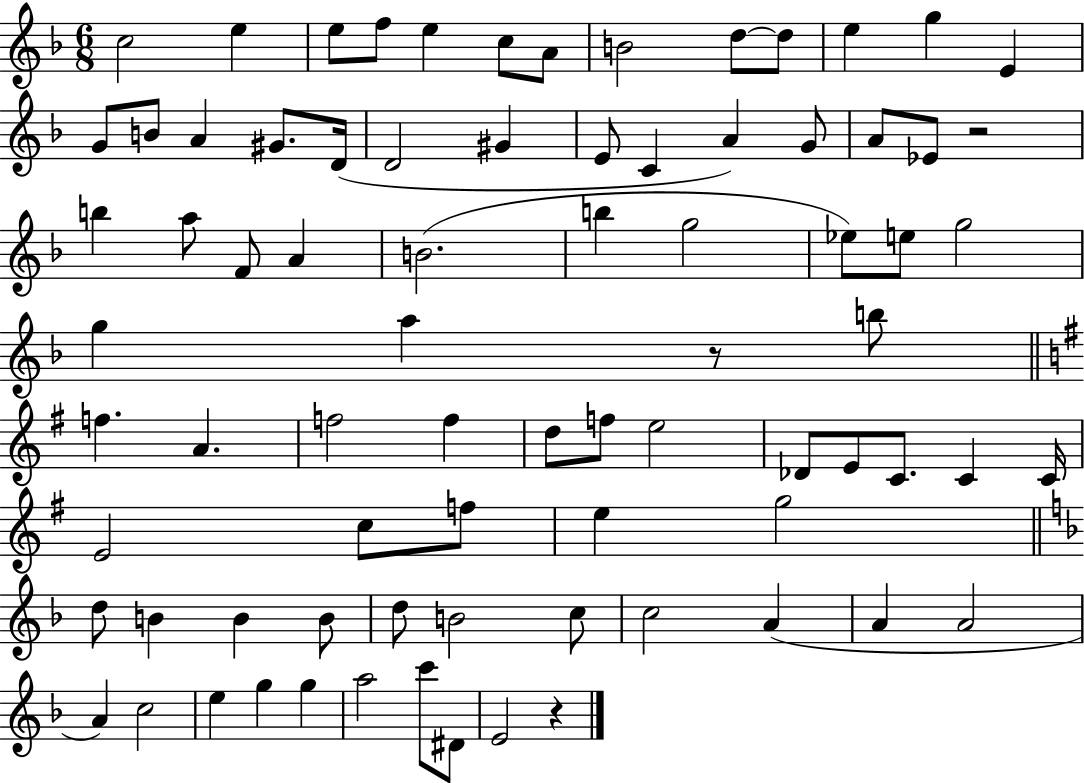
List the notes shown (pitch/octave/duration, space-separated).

C5/h E5/q E5/e F5/e E5/q C5/e A4/e B4/h D5/e D5/e E5/q G5/q E4/q G4/e B4/e A4/q G#4/e. D4/s D4/h G#4/q E4/e C4/q A4/q G4/e A4/e Eb4/e R/h B5/q A5/e F4/e A4/q B4/h. B5/q G5/h Eb5/e E5/e G5/h G5/q A5/q R/e B5/e F5/q. A4/q. F5/h F5/q D5/e F5/e E5/h Db4/e E4/e C4/e. C4/q C4/s E4/h C5/e F5/e E5/q G5/h D5/e B4/q B4/q B4/e D5/e B4/h C5/e C5/h A4/q A4/q A4/h A4/q C5/h E5/q G5/q G5/q A5/h C6/e D#4/e E4/h R/q